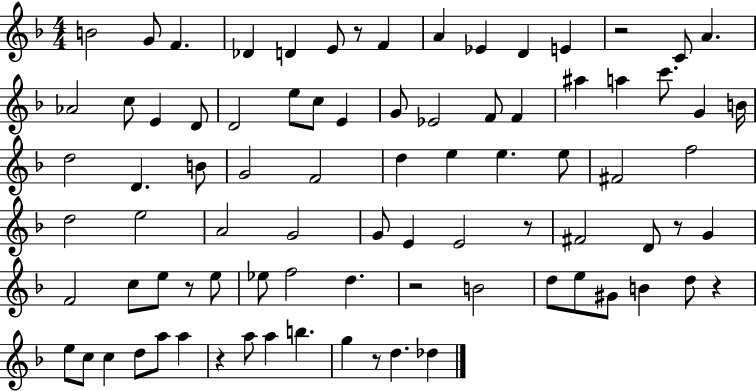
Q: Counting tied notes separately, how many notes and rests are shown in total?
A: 85